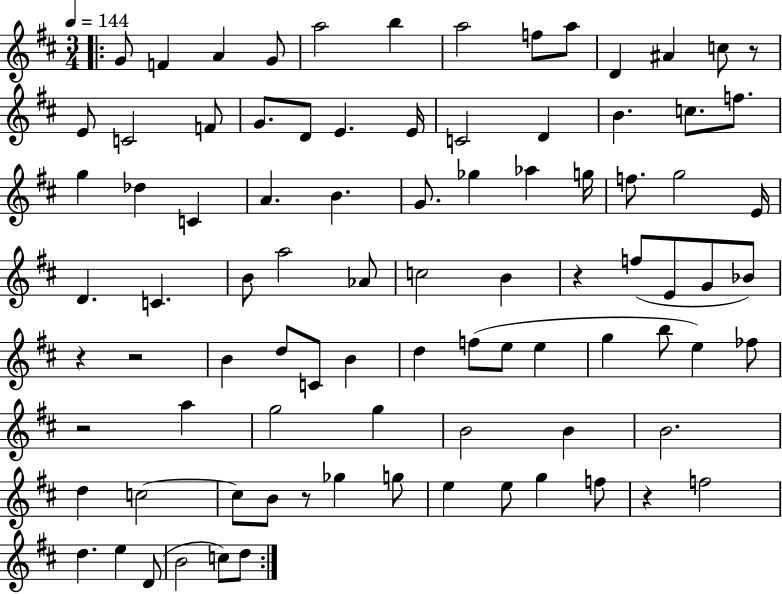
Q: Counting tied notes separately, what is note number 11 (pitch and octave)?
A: A#4